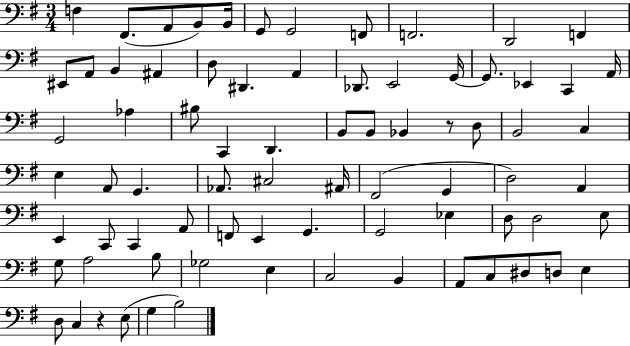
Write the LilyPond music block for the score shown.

{
  \clef bass
  \numericTimeSignature
  \time 3/4
  \key g \major
  f4 fis,8.( a,8 b,8) b,16 | g,8 g,2 f,8 | f,2. | d,2 f,4 | \break eis,8 a,8 b,4 ais,4 | d8 dis,4. a,4 | des,8. e,2 g,16~ | g,8. ees,4 c,4 a,16 | \break g,2 aes4 | bis8 c,4 d,4. | b,8 b,8 bes,4 r8 d8 | b,2 c4 | \break e4 a,8 g,4. | aes,8. cis2 ais,16 | fis,2( g,4 | d2) a,4 | \break e,4 c,8 c,4 a,8 | f,8 e,4 g,4. | g,2 ees4 | d8 d2 e8 | \break g8 a2 b8 | ges2 e4 | c2 b,4 | a,8 c8 dis8 d8 e4 | \break d8 c4 r4 e8( | g4 b2) | \bar "|."
}